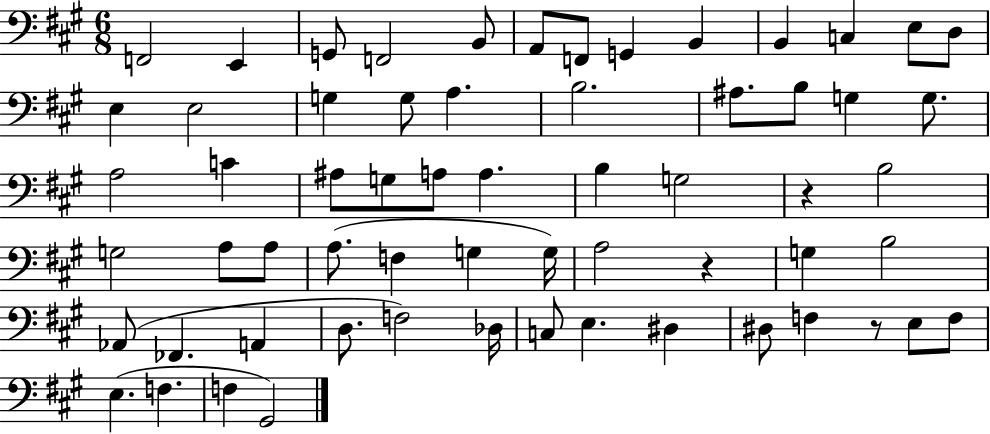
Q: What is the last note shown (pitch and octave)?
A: G#2